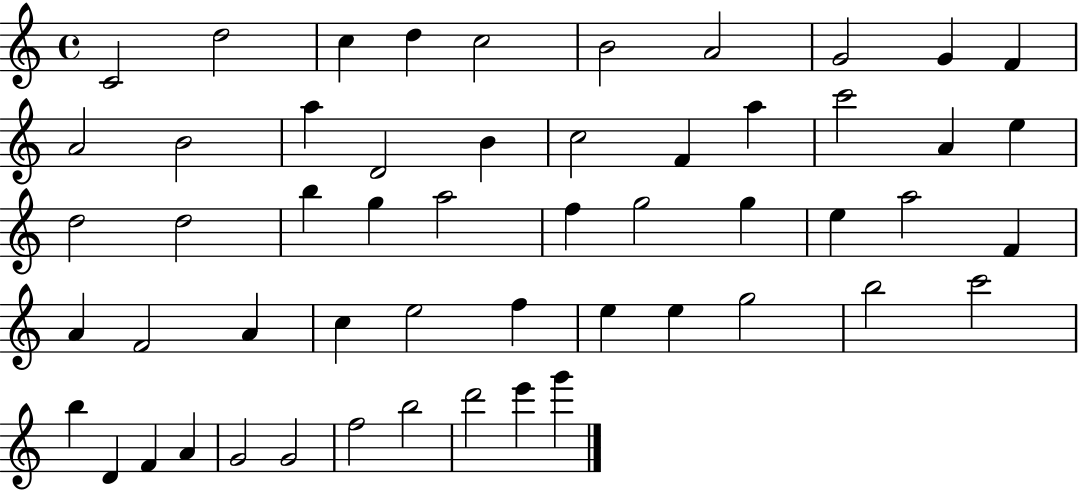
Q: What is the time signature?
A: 4/4